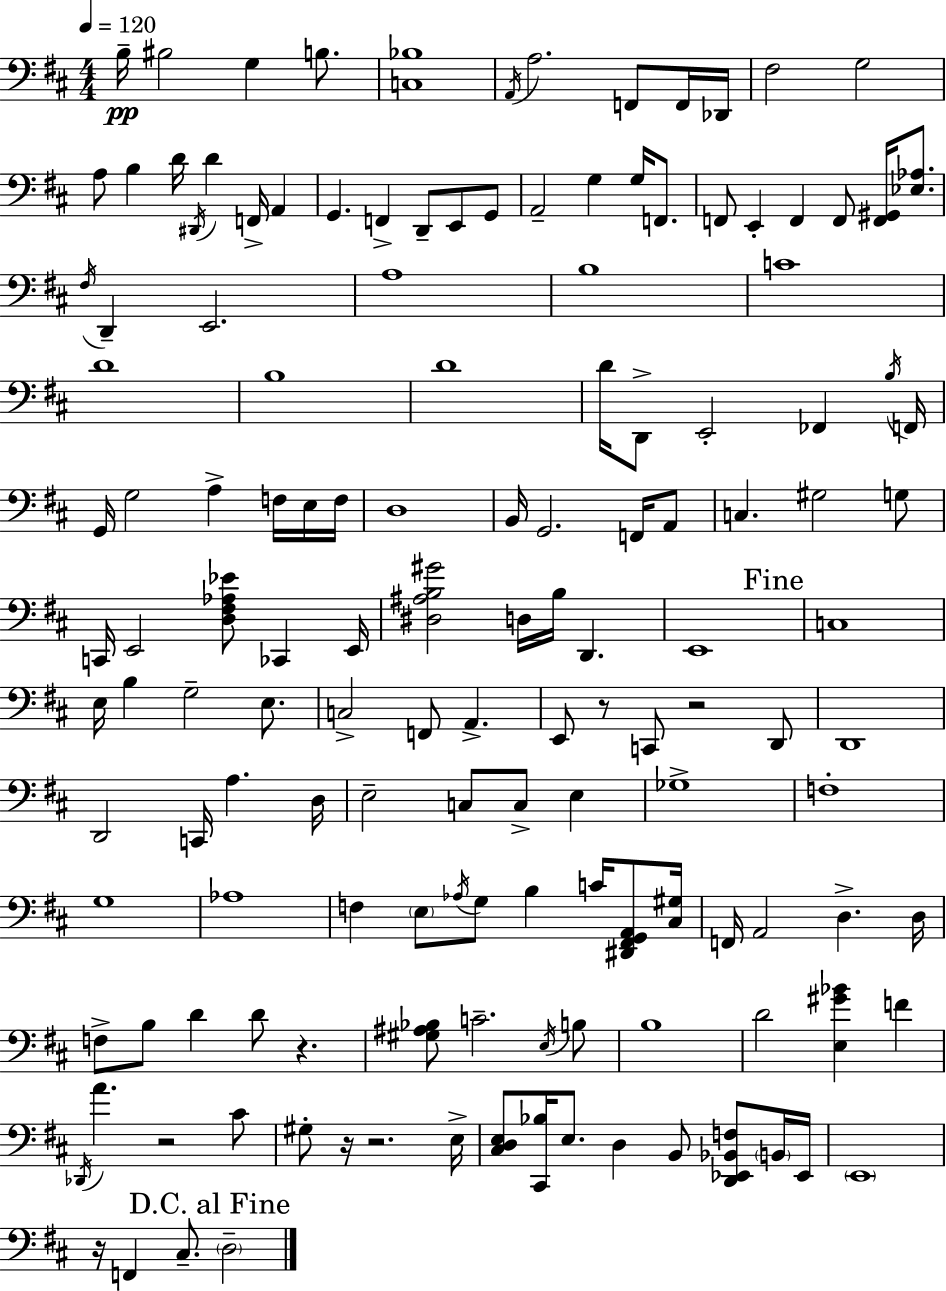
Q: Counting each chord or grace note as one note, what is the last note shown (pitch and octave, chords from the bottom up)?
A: D3